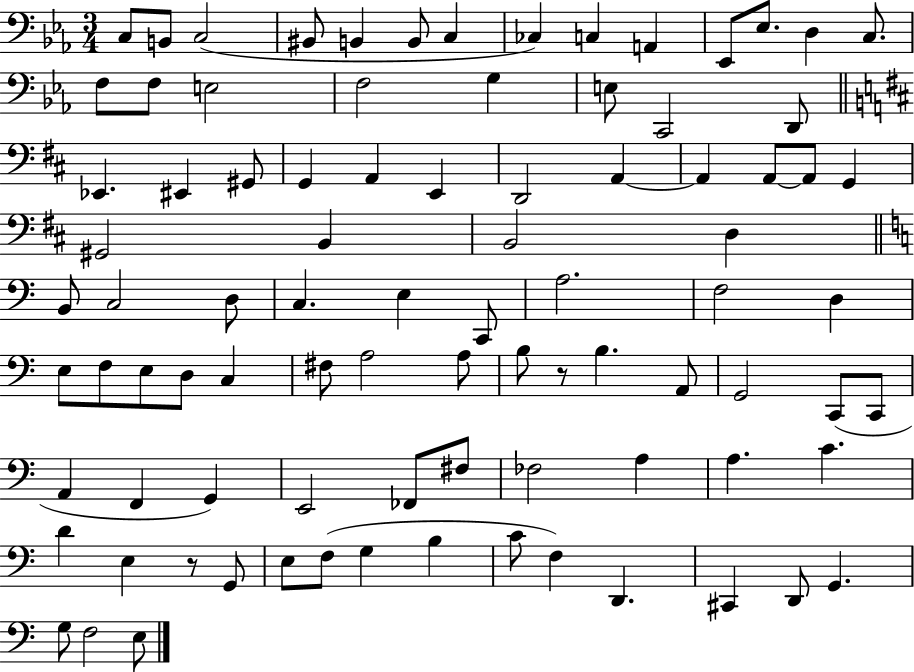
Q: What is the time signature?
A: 3/4